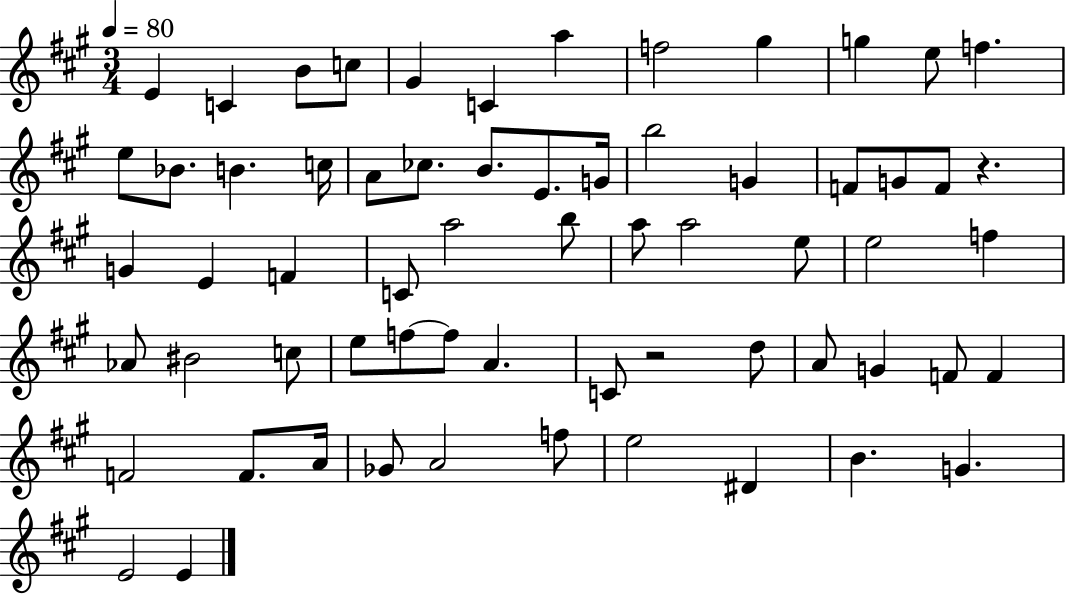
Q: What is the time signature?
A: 3/4